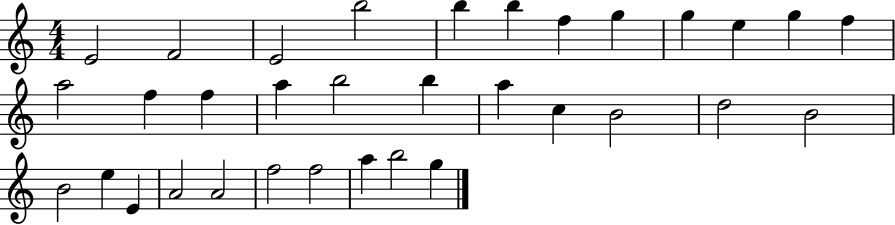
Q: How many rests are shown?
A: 0